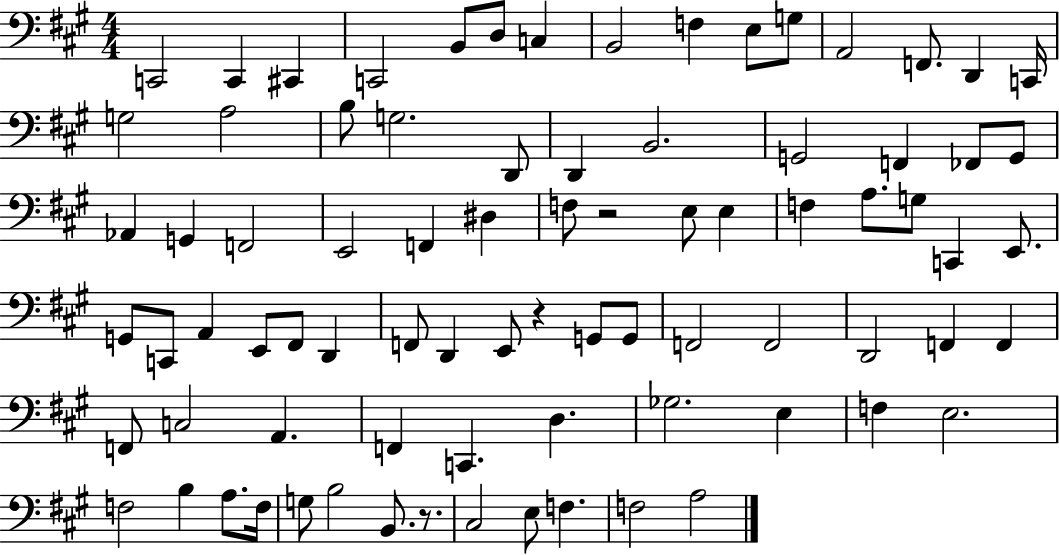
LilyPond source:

{
  \clef bass
  \numericTimeSignature
  \time 4/4
  \key a \major
  c,2 c,4 cis,4 | c,2 b,8 d8 c4 | b,2 f4 e8 g8 | a,2 f,8. d,4 c,16 | \break g2 a2 | b8 g2. d,8 | d,4 b,2. | g,2 f,4 fes,8 g,8 | \break aes,4 g,4 f,2 | e,2 f,4 dis4 | f8 r2 e8 e4 | f4 a8. g8 c,4 e,8. | \break g,8 c,8 a,4 e,8 fis,8 d,4 | f,8 d,4 e,8 r4 g,8 g,8 | f,2 f,2 | d,2 f,4 f,4 | \break f,8 c2 a,4. | f,4 c,4. d4. | ges2. e4 | f4 e2. | \break f2 b4 a8. f16 | g8 b2 b,8. r8. | cis2 e8 f4. | f2 a2 | \break \bar "|."
}